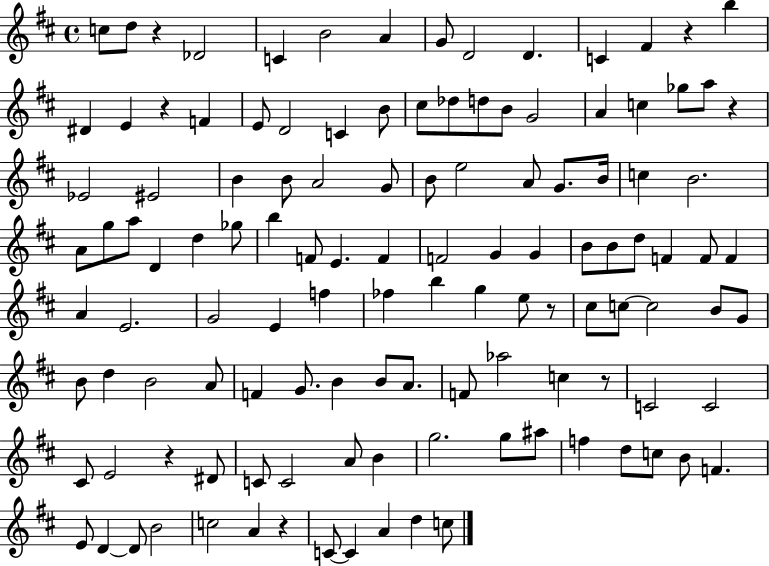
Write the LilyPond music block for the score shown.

{
  \clef treble
  \time 4/4
  \defaultTimeSignature
  \key d \major
  c''8 d''8 r4 des'2 | c'4 b'2 a'4 | g'8 d'2 d'4. | c'4 fis'4 r4 b''4 | \break dis'4 e'4 r4 f'4 | e'8 d'2 c'4 b'8 | cis''8 des''8 d''8 b'8 g'2 | a'4 c''4 ges''8 a''8 r4 | \break ees'2 eis'2 | b'4 b'8 a'2 g'8 | b'8 e''2 a'8 g'8. b'16 | c''4 b'2. | \break a'8 g''8 a''8 d'4 d''4 ges''8 | b''4 f'8 e'4. f'4 | f'2 g'4 g'4 | b'8 b'8 d''8 f'4 f'8 f'4 | \break a'4 e'2. | g'2 e'4 f''4 | fes''4 b''4 g''4 e''8 r8 | cis''8 c''8~ c''2 b'8 g'8 | \break b'8 d''4 b'2 a'8 | f'4 g'8. b'4 b'8 a'8. | f'8 aes''2 c''4 r8 | c'2 c'2 | \break cis'8 e'2 r4 dis'8 | c'8 c'2 a'8 b'4 | g''2. g''8 ais''8 | f''4 d''8 c''8 b'8 f'4. | \break e'8 d'4~ d'8 b'2 | c''2 a'4 r4 | c'8~ c'4 a'4 d''4 c''8 | \bar "|."
}